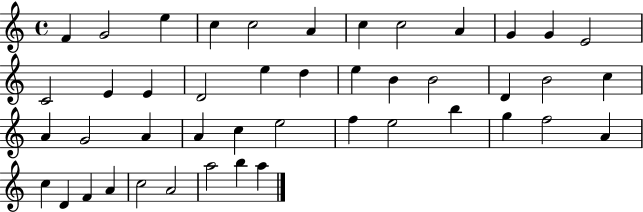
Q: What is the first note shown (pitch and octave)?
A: F4